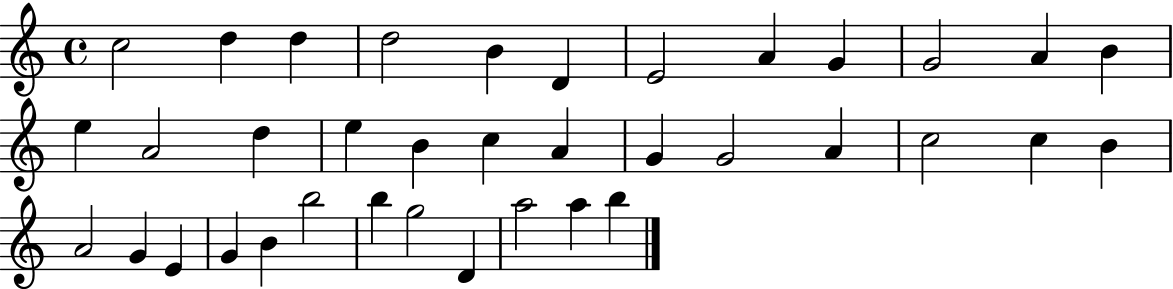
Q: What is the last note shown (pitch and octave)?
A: B5